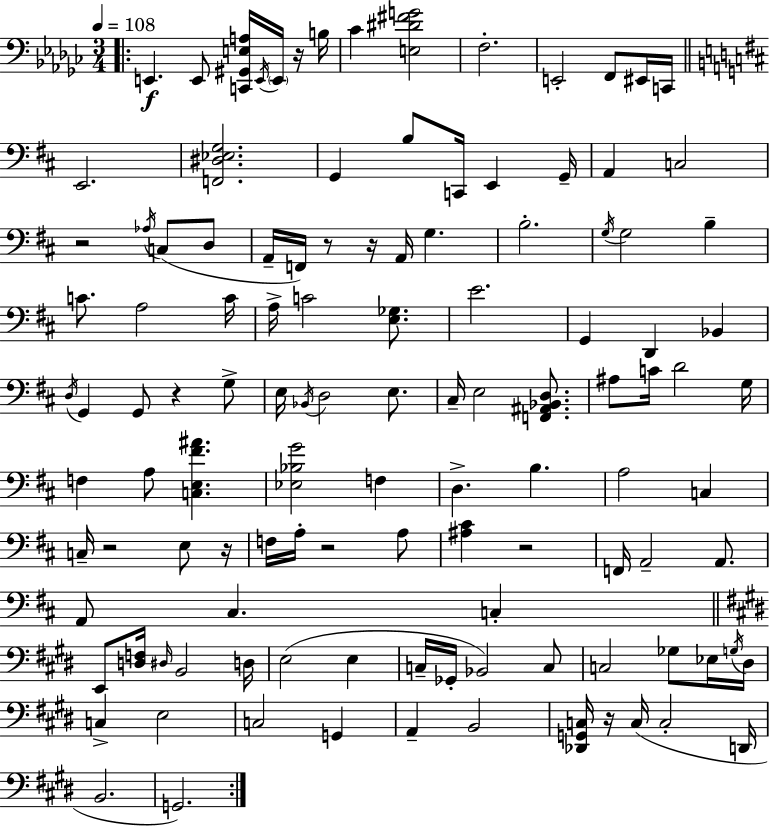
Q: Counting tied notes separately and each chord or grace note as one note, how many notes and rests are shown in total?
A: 117